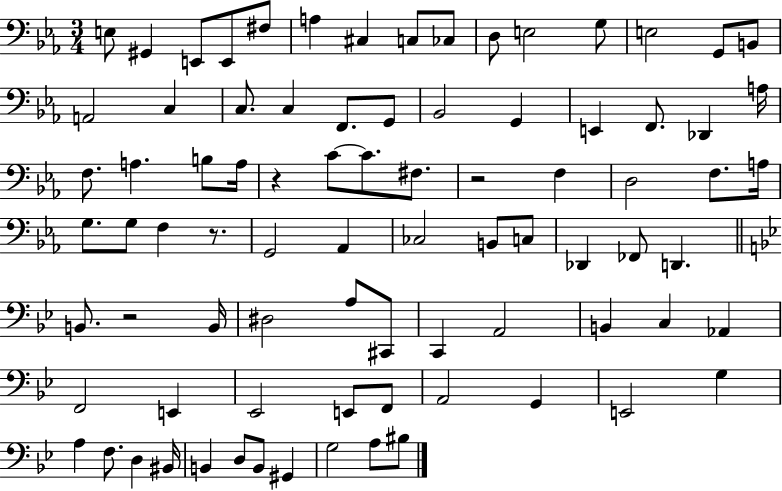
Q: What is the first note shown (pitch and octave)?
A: E3